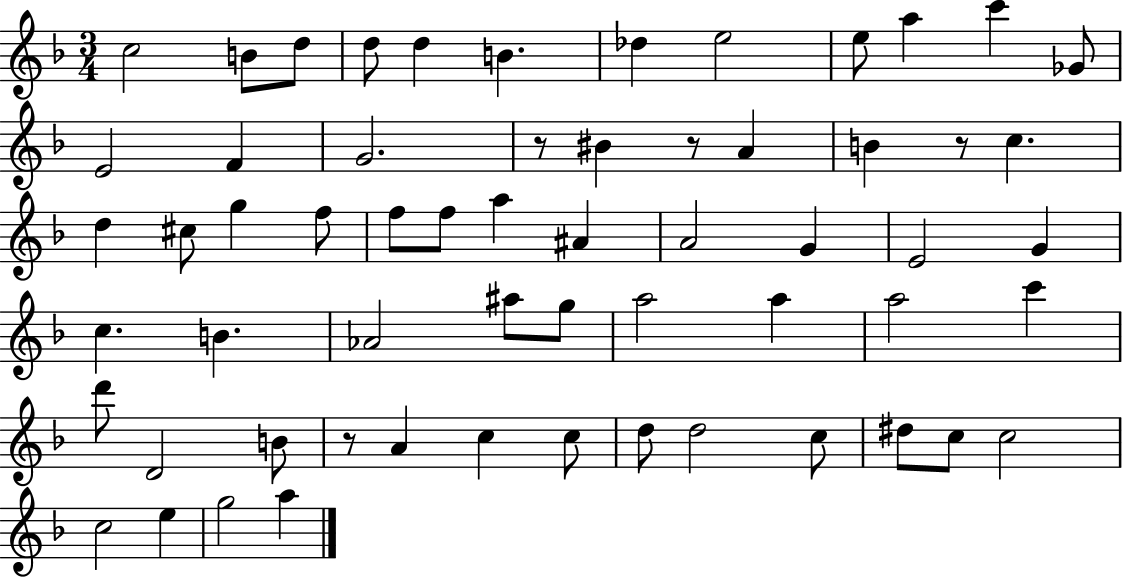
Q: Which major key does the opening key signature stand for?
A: F major